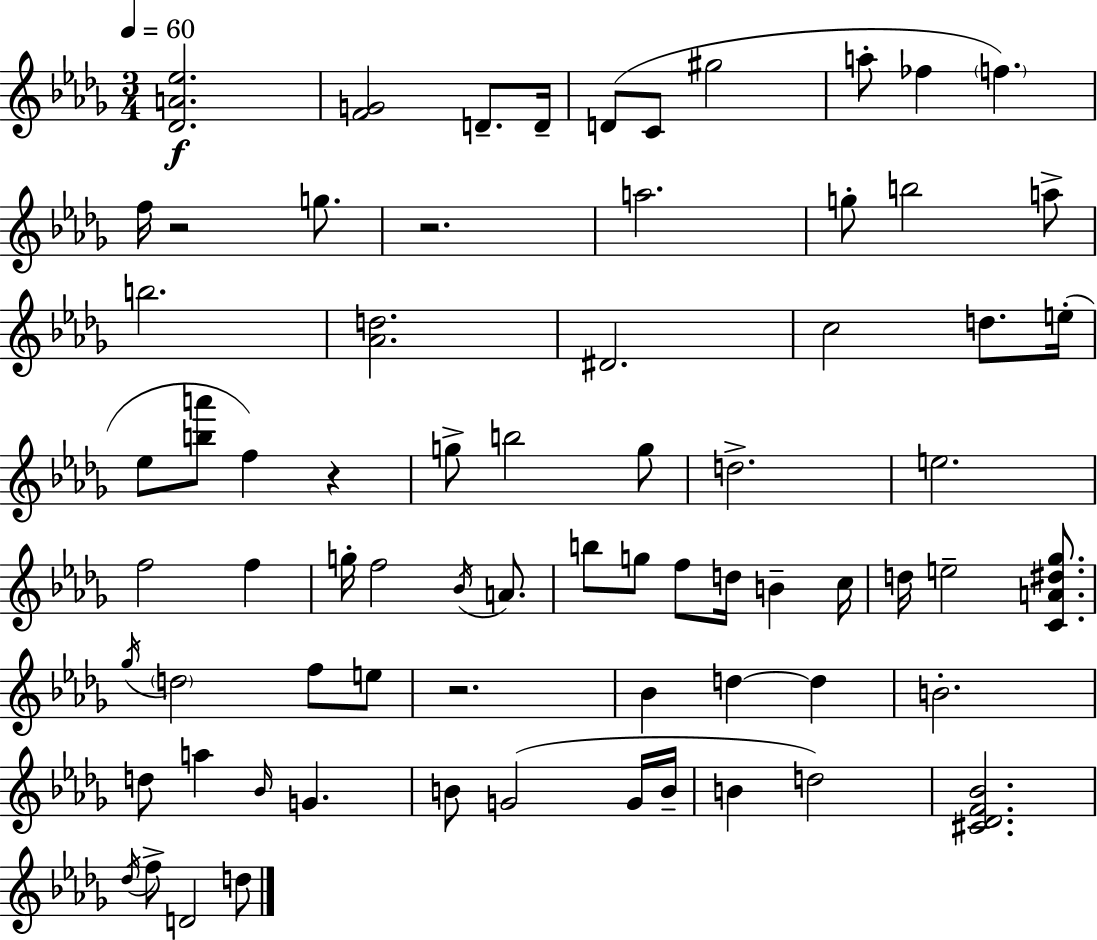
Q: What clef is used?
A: treble